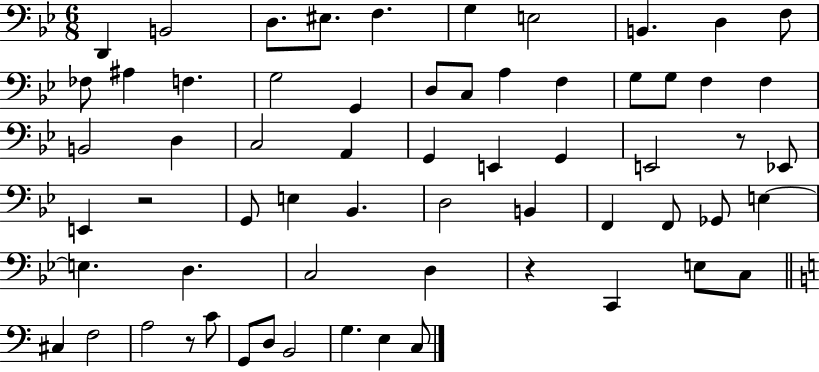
X:1
T:
M:6/8
L:1/8
K:Bb clef=bass
D,,2 =B,,4 | D,3/2 ^E,3/2 F,3 | G,2 =E,4 | =B,,3 D,2 F, |
_F, ^A,2 =F,3 | G,4 G,,2 | D, C, A,2 F,2 | G, G, F,2 F,2 |
=B,,4 D,2 | C,4 A,,2 | G,,2 =E,,2 G,,2 | =E,,4 z _E,, |
=E,,2 z4 | G,, =E,2 B,,3 | D,4 =B,,2 | F,,2 F,, _G,, =E,2- |
=E,3 D,3 | C,4 D,2 | z2 C,,2 =E, C, ||
K:Am clef=bass
^C,2 F,4 | A,4 z C | G,, D, B,,4 | G,3 E,2 C, |]